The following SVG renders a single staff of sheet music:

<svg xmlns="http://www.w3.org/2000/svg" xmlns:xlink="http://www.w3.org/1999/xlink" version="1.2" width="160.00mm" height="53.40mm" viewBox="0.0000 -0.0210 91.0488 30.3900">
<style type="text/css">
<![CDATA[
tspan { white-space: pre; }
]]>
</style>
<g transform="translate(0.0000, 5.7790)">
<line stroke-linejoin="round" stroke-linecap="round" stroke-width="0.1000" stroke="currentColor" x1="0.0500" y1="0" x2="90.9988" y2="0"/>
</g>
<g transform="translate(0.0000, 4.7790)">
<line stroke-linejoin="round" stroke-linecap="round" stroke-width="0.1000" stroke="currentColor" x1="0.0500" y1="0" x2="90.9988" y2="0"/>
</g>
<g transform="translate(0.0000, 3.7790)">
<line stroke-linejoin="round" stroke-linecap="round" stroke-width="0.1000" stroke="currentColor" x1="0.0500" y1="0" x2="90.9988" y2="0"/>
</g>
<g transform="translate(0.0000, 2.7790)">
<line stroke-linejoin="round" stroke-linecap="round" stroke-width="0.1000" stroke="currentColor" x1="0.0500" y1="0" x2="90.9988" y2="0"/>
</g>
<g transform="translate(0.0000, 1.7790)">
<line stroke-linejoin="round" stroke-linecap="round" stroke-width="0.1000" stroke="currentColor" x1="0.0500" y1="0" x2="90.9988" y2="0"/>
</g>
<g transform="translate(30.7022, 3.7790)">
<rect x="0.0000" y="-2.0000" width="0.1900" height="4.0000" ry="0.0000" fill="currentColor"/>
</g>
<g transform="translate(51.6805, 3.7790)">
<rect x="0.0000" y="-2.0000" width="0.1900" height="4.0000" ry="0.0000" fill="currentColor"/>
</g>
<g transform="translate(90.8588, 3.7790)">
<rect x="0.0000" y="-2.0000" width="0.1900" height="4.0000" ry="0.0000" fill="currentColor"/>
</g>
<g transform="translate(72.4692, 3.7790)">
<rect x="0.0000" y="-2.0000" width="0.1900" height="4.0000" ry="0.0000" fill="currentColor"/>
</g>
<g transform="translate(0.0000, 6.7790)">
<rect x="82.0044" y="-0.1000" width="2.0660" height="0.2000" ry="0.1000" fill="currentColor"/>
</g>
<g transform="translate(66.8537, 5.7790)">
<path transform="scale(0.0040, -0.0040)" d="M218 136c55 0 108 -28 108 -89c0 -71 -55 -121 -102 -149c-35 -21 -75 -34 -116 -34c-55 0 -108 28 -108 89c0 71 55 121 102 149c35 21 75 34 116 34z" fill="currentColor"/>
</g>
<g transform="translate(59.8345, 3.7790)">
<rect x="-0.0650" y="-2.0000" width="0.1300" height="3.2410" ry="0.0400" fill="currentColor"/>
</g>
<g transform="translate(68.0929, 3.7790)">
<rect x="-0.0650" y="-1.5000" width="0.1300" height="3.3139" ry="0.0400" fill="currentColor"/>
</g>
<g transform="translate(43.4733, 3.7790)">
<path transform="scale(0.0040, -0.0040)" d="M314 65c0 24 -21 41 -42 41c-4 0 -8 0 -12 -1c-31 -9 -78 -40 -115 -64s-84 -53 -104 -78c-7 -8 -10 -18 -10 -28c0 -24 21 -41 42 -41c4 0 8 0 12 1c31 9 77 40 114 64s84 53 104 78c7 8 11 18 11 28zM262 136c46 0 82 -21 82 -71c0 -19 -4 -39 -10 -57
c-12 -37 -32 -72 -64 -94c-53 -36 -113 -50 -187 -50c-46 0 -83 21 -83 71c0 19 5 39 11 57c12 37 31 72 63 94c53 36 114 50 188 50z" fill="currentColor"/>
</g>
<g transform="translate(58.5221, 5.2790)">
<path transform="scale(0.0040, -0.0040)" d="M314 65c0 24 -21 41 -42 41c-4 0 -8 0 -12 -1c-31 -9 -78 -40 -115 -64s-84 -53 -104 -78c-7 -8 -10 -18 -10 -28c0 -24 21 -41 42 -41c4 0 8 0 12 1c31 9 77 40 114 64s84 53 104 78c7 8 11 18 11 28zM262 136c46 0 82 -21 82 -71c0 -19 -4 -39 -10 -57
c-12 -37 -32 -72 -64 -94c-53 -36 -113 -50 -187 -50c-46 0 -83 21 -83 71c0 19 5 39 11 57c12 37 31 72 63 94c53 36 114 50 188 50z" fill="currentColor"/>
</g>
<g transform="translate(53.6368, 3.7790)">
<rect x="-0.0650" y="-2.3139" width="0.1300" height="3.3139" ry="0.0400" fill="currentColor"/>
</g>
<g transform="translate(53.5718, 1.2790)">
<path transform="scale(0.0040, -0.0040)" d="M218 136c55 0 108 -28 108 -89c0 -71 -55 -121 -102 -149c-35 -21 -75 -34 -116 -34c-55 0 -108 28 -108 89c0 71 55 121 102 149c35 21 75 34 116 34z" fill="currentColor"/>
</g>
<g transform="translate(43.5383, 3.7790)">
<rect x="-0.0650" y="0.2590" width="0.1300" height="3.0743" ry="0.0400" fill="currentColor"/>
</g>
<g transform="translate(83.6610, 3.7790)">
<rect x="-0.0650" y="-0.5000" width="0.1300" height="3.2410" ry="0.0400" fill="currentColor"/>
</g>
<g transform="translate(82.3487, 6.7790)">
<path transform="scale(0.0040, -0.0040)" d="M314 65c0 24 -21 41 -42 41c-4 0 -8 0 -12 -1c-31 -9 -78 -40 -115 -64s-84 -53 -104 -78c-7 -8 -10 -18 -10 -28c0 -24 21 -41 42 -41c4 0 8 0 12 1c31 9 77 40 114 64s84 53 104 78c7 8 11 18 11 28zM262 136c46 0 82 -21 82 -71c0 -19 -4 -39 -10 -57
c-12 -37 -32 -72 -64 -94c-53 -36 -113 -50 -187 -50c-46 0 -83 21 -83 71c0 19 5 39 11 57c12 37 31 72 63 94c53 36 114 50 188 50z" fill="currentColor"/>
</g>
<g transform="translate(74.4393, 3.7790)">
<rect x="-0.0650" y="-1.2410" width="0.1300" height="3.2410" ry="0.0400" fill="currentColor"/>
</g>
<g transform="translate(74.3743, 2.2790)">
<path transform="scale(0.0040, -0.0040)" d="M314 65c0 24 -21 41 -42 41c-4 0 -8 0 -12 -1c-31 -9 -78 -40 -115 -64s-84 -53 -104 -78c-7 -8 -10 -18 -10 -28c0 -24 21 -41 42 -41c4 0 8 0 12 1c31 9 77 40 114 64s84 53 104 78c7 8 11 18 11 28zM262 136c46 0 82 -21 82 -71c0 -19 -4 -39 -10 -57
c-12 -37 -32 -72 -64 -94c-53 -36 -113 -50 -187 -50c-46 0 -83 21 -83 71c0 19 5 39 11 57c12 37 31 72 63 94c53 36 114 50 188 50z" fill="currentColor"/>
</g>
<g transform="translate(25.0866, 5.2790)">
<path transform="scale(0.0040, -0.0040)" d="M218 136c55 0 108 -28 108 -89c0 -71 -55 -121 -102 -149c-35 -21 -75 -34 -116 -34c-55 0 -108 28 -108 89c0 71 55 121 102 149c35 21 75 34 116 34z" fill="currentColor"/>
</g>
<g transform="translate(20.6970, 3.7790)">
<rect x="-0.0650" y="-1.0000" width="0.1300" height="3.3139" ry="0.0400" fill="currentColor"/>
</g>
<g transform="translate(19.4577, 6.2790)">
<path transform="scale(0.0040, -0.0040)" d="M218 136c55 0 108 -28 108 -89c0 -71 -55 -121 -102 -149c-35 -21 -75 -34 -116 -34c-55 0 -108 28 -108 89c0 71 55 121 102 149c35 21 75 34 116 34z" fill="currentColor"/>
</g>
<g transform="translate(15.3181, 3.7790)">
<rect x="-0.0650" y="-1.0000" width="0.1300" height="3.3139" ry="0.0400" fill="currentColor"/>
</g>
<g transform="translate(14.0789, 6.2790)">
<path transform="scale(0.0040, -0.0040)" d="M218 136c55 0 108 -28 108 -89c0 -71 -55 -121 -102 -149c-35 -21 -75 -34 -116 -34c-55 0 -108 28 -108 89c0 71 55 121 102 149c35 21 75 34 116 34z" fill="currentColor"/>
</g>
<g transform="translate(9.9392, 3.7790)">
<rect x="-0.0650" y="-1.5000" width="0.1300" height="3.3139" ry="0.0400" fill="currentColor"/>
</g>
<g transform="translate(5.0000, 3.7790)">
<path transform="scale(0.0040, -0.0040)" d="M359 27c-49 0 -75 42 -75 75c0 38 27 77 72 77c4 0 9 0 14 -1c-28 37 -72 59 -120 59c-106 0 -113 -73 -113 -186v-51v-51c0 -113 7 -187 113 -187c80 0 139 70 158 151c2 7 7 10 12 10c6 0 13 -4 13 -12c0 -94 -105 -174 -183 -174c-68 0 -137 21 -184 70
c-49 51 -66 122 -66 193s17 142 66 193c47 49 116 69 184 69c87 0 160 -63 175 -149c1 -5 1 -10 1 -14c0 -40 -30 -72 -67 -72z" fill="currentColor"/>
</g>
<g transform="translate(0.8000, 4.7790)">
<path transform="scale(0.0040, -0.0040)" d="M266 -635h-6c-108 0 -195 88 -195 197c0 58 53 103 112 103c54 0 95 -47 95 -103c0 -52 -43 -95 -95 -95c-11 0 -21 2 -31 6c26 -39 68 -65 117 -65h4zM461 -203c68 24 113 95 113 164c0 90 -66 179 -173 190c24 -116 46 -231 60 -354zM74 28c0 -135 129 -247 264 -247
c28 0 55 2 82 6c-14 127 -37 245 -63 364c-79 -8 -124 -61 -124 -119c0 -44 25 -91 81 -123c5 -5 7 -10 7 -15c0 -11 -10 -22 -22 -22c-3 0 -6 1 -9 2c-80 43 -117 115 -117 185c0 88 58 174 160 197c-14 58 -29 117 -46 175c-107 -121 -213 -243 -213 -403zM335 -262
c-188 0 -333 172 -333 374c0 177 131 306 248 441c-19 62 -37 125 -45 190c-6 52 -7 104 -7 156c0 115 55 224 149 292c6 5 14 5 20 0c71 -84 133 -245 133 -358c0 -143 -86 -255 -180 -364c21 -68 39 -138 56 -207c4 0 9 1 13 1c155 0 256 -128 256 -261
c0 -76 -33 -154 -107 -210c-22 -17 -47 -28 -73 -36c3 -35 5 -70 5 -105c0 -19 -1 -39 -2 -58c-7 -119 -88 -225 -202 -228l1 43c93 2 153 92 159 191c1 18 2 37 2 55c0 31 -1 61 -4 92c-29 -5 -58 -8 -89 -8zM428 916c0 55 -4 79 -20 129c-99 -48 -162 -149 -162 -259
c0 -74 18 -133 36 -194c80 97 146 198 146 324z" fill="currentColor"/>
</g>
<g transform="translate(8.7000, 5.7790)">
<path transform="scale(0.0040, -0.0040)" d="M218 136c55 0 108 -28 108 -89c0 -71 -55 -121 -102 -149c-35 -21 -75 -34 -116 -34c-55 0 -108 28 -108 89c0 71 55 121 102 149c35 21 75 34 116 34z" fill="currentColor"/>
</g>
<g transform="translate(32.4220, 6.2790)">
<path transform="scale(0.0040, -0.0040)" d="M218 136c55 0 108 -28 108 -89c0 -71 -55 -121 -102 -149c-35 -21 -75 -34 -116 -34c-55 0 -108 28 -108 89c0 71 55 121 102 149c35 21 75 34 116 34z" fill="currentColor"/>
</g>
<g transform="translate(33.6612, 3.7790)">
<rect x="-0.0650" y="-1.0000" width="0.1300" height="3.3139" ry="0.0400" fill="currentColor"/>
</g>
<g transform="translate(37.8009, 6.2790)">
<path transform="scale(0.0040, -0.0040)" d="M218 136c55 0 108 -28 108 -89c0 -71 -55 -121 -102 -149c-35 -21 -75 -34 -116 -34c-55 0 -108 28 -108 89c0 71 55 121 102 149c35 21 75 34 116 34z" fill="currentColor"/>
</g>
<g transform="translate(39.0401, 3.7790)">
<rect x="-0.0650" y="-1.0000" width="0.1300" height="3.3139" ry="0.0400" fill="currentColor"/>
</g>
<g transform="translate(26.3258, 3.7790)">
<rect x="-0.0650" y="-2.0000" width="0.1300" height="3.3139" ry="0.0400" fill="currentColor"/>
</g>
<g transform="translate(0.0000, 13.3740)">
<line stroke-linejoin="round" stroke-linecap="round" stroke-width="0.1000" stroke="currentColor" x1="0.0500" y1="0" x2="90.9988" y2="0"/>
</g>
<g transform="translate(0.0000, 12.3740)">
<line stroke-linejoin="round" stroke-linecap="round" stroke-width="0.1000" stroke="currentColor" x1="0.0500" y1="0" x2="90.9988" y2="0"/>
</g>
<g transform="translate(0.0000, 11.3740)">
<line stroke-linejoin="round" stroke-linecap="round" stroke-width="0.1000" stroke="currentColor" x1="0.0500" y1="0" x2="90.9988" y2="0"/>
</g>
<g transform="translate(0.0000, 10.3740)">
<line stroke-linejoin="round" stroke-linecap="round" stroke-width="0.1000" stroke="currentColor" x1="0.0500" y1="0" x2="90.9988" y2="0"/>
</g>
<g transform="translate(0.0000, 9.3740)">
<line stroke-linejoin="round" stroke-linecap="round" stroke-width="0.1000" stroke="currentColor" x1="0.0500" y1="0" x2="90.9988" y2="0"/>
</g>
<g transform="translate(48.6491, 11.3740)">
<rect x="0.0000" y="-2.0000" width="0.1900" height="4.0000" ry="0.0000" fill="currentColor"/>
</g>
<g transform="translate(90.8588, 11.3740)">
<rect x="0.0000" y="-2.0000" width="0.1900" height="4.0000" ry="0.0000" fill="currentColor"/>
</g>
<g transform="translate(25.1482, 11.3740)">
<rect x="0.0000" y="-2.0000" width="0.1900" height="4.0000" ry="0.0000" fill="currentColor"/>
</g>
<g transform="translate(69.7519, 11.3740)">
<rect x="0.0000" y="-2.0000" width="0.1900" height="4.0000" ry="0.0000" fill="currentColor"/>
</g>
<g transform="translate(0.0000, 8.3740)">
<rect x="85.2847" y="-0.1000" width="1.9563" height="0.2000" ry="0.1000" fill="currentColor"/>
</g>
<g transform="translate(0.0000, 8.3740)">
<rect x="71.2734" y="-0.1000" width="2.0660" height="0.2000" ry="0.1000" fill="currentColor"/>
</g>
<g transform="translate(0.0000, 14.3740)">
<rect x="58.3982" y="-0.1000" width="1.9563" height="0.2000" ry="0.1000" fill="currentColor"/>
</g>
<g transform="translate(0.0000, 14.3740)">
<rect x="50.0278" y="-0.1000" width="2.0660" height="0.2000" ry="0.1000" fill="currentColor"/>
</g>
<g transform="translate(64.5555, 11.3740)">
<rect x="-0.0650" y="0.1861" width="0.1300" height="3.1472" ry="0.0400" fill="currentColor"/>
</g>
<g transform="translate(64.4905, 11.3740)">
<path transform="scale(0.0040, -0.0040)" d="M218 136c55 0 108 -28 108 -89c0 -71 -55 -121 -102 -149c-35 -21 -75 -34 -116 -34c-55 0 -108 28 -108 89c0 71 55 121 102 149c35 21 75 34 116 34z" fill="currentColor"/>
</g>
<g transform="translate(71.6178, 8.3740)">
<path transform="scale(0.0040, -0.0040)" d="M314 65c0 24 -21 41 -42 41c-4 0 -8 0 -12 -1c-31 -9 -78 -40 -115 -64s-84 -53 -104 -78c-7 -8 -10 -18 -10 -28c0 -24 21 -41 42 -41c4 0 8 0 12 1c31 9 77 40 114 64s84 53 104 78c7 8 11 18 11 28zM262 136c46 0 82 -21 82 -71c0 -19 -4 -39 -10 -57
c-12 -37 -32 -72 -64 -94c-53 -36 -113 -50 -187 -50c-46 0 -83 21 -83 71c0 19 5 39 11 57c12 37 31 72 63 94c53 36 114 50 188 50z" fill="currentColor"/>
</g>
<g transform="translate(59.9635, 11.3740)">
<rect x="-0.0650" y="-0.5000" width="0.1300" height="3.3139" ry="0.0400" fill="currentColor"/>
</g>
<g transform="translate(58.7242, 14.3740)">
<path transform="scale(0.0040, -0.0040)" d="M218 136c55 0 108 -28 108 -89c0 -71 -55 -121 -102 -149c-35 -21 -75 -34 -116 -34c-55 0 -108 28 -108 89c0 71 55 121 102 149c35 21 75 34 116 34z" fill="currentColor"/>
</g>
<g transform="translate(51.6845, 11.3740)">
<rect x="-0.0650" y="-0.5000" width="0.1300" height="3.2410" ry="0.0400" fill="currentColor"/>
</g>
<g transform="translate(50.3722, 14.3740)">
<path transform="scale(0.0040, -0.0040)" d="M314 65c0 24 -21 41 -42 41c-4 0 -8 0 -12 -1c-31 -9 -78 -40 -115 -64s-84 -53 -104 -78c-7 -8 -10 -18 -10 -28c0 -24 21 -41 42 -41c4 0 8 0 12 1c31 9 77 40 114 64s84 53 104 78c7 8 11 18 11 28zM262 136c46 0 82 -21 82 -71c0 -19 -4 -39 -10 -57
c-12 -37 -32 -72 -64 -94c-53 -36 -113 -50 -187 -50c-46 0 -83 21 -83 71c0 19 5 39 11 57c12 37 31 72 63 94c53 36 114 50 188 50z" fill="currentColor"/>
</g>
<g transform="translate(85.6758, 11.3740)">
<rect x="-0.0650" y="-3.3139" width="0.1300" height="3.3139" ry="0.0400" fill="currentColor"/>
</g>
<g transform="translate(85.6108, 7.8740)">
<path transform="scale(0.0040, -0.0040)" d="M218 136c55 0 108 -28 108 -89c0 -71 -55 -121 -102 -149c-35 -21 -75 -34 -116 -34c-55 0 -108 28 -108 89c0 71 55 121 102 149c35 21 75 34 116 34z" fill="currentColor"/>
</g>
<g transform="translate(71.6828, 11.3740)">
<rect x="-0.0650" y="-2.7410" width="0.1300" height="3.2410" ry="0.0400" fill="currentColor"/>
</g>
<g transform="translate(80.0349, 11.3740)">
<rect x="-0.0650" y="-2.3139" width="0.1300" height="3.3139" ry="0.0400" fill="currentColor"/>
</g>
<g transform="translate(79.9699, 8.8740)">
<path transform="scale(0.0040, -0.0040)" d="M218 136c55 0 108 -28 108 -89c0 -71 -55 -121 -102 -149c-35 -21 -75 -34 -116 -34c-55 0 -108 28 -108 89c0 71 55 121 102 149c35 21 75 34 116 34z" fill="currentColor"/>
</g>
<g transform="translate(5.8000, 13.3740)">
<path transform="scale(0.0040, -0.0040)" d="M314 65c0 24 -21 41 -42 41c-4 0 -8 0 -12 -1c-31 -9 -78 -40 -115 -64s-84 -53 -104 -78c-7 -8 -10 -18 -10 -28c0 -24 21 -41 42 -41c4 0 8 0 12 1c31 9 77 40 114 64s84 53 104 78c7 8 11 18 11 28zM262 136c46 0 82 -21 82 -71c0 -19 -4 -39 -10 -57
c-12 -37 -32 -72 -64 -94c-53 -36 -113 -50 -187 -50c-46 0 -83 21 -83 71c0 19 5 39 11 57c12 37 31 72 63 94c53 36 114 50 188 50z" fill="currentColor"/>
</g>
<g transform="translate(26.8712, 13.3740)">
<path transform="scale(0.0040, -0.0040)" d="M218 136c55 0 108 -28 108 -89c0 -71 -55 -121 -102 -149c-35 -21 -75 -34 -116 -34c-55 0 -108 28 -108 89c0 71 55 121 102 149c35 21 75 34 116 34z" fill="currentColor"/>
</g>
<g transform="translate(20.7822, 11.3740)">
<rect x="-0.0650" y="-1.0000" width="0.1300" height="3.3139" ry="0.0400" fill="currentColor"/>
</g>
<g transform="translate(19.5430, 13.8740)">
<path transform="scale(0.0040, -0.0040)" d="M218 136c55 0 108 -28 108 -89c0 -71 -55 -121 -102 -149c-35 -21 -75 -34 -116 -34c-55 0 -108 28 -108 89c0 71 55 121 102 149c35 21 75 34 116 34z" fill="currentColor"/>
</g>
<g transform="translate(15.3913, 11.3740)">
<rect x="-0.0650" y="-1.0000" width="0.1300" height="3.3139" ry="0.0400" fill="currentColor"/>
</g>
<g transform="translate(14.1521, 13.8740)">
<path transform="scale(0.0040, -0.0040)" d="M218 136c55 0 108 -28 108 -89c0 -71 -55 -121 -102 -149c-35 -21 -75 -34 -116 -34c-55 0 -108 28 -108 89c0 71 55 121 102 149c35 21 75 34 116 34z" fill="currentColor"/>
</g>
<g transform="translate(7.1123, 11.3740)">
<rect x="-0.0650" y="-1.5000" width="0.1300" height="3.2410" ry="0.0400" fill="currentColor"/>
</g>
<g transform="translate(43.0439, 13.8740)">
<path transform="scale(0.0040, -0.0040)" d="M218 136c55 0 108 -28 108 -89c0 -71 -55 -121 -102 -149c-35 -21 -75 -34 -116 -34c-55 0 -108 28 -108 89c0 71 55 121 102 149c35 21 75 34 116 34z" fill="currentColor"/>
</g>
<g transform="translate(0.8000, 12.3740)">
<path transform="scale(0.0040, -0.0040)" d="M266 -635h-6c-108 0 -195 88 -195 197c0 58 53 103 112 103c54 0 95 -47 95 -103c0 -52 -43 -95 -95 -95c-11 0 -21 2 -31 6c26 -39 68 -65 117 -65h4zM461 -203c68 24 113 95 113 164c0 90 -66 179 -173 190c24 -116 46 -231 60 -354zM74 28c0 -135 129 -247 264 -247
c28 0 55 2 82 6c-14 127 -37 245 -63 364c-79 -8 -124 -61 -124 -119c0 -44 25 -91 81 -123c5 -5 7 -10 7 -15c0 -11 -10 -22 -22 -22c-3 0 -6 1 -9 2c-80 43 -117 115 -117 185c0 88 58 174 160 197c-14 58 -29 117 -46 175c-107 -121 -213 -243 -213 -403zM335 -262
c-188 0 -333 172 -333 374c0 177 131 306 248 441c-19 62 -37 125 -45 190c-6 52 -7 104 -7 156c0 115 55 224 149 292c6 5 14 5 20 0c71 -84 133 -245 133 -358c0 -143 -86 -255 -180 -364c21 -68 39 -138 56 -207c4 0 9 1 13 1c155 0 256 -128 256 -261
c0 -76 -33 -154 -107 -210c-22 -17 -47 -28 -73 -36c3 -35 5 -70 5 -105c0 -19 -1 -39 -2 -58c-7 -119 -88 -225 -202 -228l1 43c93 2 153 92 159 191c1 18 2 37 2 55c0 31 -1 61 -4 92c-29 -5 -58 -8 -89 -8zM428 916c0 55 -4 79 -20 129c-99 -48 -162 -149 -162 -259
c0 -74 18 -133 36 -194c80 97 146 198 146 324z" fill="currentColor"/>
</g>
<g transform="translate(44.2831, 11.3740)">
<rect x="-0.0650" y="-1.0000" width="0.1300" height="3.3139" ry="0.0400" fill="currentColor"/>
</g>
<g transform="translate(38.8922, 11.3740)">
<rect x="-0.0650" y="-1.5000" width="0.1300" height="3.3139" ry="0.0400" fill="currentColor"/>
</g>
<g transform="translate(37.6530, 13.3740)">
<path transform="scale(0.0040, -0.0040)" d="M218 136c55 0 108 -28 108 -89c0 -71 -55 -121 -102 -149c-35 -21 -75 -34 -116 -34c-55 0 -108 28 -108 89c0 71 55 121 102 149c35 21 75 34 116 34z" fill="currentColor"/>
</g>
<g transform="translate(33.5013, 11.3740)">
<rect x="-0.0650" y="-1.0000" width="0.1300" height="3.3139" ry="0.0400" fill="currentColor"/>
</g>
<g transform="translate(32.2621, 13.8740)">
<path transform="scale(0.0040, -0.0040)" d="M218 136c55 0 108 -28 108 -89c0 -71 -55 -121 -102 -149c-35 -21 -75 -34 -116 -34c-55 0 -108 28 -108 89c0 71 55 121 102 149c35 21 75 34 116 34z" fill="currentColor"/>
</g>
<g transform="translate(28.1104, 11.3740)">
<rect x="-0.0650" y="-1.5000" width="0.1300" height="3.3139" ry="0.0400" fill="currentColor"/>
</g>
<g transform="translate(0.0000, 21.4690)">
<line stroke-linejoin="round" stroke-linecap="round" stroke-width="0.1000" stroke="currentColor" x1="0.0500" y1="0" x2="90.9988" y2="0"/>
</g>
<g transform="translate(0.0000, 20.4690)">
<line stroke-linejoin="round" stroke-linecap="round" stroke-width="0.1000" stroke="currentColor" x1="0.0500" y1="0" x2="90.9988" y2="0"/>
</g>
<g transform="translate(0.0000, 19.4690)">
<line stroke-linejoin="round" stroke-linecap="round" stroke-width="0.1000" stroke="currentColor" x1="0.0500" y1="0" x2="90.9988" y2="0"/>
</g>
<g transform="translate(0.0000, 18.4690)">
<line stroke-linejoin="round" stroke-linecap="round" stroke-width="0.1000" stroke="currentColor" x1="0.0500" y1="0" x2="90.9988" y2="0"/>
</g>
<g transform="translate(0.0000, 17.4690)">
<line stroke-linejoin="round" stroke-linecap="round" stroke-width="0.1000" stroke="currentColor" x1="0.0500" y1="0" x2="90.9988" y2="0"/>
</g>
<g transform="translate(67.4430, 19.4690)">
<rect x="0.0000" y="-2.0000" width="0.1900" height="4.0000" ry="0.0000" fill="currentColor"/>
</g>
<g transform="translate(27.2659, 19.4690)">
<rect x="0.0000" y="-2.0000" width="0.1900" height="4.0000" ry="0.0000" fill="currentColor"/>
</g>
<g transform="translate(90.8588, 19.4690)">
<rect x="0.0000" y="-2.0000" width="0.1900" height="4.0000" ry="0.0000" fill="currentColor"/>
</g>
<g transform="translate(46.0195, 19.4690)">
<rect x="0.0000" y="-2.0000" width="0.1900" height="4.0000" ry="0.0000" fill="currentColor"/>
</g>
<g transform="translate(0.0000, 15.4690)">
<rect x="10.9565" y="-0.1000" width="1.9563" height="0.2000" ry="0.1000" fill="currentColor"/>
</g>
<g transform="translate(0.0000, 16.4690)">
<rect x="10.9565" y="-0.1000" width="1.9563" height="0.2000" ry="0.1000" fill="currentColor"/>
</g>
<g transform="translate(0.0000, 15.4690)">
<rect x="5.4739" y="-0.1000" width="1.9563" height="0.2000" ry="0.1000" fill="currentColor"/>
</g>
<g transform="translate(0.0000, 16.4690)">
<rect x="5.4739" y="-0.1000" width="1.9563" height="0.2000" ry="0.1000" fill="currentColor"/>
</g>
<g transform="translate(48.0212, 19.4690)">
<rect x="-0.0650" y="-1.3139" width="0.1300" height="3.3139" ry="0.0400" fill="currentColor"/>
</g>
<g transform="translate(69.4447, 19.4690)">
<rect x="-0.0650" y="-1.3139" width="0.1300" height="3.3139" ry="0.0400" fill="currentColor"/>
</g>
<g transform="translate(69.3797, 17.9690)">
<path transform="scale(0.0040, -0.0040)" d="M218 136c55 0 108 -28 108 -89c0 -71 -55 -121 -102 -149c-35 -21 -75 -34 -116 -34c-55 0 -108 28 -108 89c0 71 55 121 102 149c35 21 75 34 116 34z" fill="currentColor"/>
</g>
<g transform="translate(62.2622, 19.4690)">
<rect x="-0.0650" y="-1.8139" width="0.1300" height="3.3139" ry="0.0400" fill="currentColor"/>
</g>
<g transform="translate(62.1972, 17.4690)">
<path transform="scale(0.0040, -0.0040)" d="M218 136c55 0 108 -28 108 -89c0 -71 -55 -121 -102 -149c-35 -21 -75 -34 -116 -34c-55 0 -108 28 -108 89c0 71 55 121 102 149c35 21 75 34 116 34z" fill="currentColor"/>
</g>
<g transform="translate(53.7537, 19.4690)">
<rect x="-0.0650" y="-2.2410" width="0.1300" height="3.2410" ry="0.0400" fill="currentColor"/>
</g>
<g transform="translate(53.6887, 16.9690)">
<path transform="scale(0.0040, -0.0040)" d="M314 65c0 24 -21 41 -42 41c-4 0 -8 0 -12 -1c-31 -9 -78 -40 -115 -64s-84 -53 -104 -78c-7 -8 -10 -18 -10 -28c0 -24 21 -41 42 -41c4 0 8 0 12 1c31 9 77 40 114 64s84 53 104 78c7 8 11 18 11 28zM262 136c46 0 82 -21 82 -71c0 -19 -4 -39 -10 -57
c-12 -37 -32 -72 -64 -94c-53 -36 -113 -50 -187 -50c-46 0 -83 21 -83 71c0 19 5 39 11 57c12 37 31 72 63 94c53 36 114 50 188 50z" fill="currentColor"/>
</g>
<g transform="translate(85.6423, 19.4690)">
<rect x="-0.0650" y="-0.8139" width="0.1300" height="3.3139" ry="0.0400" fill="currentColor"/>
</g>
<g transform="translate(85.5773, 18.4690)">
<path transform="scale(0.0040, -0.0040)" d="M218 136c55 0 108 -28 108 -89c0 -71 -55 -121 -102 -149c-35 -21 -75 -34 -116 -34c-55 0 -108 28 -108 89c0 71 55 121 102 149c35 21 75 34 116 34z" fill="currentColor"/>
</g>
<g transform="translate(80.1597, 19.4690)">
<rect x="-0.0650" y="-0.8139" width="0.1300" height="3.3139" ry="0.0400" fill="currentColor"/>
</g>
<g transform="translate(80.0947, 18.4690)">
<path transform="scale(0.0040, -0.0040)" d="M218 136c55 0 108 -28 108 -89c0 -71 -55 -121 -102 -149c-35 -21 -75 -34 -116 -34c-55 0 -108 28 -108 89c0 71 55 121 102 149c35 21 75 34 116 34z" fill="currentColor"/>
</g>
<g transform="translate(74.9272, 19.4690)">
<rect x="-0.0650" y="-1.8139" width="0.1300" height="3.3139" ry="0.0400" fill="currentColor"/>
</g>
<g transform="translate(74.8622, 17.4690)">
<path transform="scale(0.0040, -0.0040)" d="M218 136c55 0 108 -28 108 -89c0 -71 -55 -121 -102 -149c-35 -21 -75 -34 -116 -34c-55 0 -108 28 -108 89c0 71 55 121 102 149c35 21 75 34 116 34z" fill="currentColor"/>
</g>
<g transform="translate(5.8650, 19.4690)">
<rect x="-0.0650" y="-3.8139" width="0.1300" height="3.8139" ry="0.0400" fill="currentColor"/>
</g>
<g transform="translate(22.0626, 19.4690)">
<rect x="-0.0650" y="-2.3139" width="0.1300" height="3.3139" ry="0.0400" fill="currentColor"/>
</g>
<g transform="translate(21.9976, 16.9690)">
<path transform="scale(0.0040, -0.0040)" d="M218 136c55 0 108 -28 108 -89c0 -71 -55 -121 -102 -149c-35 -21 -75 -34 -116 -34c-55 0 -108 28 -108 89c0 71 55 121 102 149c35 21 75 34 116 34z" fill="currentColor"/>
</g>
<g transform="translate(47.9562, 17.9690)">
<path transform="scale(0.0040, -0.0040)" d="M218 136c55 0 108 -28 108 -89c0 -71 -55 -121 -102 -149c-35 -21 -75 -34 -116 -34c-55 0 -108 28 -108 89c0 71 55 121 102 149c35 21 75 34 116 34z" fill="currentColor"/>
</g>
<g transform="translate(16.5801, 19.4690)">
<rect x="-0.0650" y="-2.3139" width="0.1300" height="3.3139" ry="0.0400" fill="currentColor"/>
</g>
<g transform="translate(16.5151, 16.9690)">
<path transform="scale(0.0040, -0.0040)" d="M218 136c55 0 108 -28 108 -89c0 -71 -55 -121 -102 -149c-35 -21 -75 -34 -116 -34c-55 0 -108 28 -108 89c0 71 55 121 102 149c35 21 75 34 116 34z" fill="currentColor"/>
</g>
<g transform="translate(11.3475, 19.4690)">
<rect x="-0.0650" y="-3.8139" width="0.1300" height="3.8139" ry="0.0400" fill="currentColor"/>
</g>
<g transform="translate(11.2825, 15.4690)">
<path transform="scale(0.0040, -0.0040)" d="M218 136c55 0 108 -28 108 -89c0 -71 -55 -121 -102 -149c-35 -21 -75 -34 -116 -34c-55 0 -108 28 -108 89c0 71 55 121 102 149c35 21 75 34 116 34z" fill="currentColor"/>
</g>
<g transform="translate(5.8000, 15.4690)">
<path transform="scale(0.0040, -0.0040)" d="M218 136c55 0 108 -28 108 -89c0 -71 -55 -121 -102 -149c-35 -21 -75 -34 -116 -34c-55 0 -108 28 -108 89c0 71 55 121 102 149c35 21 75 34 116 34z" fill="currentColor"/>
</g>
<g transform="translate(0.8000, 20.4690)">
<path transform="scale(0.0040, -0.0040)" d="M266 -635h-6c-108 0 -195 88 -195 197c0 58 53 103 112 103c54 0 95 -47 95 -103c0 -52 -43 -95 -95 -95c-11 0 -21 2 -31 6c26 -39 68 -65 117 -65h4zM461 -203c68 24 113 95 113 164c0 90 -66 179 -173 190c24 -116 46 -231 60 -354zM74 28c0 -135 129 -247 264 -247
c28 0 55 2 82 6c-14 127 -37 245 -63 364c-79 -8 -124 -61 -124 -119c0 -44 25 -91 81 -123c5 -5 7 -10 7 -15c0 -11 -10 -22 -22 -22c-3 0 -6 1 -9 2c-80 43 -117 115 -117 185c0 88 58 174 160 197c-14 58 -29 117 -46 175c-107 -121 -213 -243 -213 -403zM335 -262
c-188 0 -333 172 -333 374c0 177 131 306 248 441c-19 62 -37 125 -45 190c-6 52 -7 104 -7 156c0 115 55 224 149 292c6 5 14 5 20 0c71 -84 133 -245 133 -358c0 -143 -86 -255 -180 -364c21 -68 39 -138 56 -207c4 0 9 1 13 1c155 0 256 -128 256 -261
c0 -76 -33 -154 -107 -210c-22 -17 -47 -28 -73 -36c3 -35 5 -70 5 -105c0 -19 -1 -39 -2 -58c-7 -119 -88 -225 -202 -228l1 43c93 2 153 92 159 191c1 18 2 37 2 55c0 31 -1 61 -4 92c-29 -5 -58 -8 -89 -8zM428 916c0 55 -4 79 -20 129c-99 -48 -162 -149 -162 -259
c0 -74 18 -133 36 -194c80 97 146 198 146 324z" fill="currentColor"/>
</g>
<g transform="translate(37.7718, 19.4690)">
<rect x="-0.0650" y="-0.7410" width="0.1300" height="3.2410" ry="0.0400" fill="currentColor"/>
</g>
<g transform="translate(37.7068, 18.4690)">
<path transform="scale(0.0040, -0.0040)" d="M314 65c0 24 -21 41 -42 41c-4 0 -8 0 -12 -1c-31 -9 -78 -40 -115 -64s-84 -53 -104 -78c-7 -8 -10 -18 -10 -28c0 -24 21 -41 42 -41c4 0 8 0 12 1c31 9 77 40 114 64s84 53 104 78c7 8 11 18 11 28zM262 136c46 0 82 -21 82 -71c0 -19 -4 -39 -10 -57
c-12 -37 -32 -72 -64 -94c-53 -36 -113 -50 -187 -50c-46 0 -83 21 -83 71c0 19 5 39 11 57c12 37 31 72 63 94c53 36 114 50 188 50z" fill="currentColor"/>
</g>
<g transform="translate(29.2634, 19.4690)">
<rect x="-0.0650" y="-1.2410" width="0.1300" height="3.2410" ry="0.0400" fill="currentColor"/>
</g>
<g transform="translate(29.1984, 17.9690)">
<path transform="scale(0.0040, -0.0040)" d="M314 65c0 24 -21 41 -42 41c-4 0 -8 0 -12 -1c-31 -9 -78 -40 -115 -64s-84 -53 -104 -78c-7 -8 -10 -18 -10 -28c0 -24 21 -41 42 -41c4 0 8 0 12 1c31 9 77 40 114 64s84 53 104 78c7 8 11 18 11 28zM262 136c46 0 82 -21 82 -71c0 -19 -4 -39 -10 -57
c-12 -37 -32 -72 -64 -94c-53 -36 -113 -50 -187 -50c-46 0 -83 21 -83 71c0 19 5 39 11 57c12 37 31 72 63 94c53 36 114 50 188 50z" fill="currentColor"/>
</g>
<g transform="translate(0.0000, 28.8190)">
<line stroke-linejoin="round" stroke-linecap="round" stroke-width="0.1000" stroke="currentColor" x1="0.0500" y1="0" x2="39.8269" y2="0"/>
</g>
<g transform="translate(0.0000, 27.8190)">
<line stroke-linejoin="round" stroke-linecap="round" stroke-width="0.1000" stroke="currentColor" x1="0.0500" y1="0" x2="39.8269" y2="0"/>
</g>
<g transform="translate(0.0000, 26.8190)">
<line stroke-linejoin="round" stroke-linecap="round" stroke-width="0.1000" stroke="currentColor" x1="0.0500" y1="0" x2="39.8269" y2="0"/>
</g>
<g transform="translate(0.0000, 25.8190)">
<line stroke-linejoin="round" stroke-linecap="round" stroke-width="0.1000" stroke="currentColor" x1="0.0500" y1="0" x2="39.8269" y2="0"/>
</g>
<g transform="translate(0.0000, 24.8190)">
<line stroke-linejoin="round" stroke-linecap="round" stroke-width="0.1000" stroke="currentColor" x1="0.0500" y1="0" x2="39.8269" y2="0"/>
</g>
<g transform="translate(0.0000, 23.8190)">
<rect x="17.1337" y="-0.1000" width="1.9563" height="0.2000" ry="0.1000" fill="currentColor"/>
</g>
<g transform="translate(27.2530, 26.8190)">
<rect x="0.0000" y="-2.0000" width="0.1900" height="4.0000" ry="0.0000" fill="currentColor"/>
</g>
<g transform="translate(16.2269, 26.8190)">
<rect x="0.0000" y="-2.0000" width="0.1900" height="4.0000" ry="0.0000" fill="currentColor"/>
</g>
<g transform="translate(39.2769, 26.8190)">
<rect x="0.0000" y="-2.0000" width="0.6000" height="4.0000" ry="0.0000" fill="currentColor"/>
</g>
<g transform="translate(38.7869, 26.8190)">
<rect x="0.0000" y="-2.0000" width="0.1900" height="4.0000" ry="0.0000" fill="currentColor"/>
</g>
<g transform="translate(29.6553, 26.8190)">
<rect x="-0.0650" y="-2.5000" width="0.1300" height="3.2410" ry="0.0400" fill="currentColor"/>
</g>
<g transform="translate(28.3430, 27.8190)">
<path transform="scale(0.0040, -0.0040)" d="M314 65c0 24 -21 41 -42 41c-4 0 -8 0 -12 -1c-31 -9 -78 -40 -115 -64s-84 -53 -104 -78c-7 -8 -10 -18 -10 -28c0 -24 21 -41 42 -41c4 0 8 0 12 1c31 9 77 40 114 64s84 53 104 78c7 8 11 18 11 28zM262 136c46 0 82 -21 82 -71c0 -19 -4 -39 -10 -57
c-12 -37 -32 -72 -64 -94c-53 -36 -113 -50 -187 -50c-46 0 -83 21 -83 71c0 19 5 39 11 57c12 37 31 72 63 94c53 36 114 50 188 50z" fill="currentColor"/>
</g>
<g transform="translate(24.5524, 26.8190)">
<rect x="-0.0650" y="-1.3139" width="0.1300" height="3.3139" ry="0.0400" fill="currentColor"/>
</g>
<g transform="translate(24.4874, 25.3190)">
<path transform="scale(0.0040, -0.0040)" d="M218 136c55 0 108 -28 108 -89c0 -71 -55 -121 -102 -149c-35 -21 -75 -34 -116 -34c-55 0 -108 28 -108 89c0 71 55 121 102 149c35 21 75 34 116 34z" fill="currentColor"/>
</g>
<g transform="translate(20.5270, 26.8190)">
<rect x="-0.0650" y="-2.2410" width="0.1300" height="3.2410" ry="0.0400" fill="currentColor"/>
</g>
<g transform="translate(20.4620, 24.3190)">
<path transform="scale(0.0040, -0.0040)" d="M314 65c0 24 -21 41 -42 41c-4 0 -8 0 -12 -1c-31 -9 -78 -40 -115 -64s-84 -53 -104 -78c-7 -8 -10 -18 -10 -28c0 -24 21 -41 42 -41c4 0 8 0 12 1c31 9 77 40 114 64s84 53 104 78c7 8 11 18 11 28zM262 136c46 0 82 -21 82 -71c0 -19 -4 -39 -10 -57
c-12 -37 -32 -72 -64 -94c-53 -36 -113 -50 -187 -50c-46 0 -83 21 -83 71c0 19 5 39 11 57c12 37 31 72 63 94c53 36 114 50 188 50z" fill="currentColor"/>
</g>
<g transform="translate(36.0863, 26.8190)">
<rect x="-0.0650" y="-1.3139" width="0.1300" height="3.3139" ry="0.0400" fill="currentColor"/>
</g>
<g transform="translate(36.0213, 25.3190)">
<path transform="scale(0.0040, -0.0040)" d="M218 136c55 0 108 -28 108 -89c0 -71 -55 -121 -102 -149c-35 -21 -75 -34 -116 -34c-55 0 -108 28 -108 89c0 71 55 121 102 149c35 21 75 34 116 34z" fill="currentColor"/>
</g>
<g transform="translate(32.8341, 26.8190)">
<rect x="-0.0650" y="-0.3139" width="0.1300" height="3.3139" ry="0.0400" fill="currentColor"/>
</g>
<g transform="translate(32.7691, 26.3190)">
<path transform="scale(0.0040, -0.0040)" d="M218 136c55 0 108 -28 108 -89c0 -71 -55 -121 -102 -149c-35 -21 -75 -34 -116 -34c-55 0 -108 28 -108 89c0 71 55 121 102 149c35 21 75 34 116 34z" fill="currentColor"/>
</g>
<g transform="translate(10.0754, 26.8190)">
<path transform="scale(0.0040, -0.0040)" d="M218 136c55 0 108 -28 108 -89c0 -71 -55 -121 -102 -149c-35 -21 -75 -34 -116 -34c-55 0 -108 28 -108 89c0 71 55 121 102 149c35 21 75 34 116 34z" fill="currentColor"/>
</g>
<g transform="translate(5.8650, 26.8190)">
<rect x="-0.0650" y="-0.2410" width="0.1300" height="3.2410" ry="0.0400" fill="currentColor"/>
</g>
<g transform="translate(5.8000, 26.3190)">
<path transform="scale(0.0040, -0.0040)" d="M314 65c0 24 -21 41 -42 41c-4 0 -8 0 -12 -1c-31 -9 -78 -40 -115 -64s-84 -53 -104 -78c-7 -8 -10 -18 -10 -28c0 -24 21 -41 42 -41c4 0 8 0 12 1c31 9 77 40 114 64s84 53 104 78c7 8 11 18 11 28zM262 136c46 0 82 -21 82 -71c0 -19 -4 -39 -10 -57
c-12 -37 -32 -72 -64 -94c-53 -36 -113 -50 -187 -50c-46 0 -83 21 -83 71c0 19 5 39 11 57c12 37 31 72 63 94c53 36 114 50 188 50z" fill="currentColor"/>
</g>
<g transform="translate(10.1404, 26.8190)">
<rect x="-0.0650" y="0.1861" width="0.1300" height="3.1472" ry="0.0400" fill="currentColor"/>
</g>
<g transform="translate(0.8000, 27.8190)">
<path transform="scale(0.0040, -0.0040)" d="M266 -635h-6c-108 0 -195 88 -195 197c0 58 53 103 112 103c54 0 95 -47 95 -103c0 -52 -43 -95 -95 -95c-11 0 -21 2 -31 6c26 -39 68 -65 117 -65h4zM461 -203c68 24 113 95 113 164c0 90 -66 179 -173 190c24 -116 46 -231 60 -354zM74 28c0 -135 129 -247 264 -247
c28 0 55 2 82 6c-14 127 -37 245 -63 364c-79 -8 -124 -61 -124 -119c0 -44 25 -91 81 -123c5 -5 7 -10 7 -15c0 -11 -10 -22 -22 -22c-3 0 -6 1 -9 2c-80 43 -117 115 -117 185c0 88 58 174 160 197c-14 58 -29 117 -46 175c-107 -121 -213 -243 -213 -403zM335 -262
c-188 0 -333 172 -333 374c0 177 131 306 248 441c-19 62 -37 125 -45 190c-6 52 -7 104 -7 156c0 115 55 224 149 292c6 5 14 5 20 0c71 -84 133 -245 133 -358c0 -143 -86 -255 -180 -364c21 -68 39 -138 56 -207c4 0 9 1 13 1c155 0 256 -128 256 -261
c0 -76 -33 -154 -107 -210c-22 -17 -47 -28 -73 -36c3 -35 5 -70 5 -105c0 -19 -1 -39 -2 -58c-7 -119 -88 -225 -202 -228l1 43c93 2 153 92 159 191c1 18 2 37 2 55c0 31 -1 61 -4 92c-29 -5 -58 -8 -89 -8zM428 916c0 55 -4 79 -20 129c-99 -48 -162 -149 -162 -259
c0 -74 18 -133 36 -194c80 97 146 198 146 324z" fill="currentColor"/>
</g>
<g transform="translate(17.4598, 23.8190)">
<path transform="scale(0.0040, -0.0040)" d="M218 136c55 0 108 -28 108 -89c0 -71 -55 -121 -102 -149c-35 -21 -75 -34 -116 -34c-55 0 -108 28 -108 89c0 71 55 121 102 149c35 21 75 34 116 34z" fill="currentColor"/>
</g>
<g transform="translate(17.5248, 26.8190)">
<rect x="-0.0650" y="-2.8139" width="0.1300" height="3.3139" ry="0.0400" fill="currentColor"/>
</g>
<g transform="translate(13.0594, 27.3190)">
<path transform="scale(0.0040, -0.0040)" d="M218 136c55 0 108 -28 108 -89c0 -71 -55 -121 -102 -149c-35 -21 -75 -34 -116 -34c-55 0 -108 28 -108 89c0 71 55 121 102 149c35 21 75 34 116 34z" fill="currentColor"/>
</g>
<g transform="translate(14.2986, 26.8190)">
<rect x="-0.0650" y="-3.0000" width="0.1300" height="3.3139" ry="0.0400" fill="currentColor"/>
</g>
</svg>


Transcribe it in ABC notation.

X:1
T:
M:C
L:1/8
K:C
E2 D2 D2 F2 | D2 D2 B4 | g2 F4 E2 | e4 C4 |
E4 D2 D2 | E2 D2 E2 D2 | C4 C2 B2 | a4 g2 b2 |
c'2 c'2 g2 g2 | e4 d4 | e2 g4 f2 | e2 f2 d2 d2 |
c4 B2 A2 | a2 g4 e2 | G4 c2 e2 |]